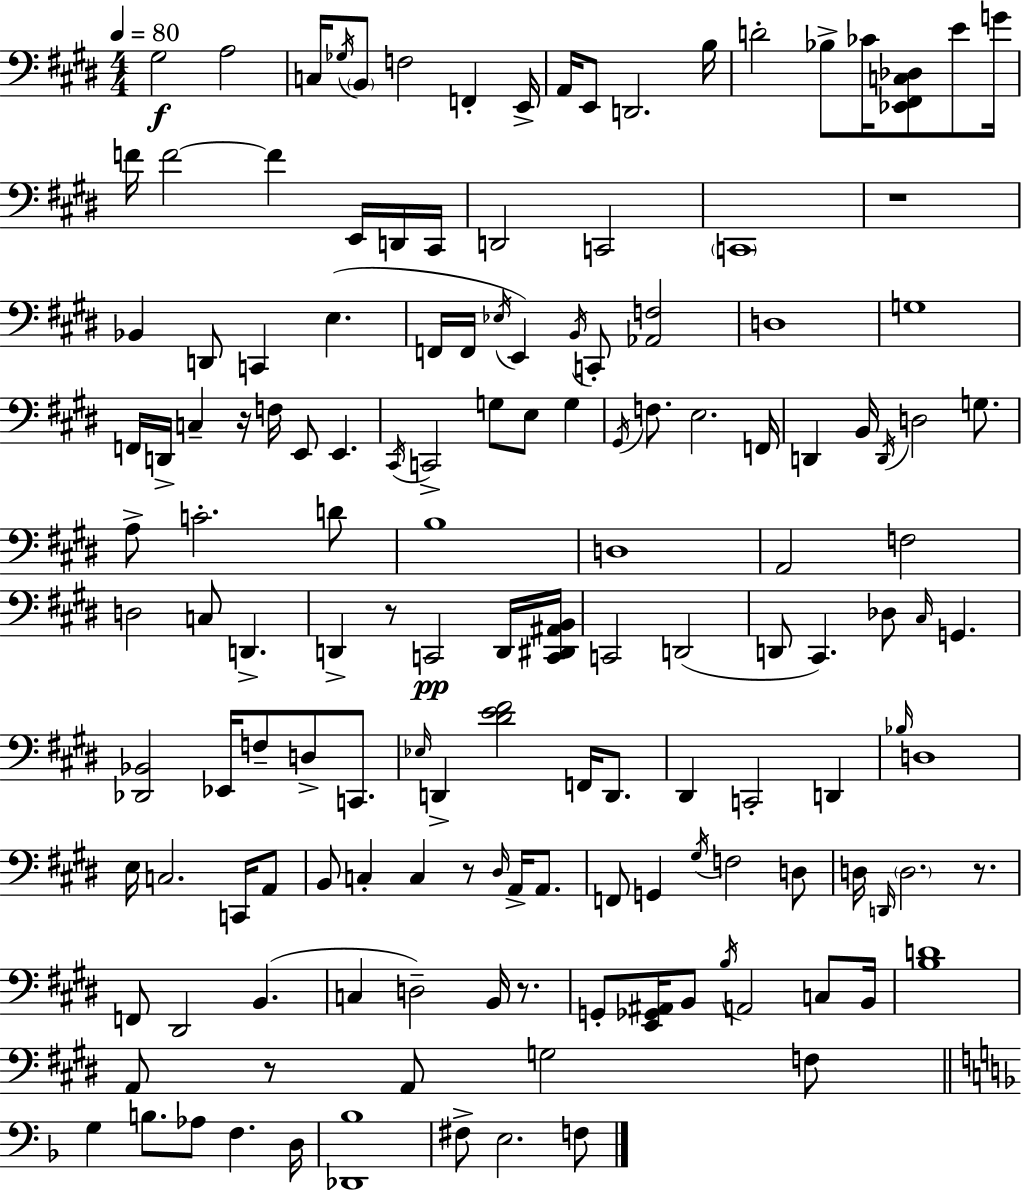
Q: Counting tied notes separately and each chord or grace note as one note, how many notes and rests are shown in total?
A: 148